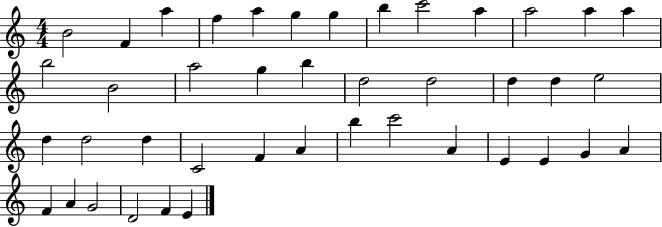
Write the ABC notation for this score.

X:1
T:
M:4/4
L:1/8
K:C
B4 F2 a2 | f2 a2 g2 g2 | b2 c'4 a2 | a4 a2 a2 |
b4 B4 | a4 g2 b2 | d4 d4 | d2 d2 e4 |
d2 d4 d2 | C4 F2 A2 | b2 c'4 A2 | E2 E2 G2 A2 |
F2 A2 G4 | D4 F2 E2 |]